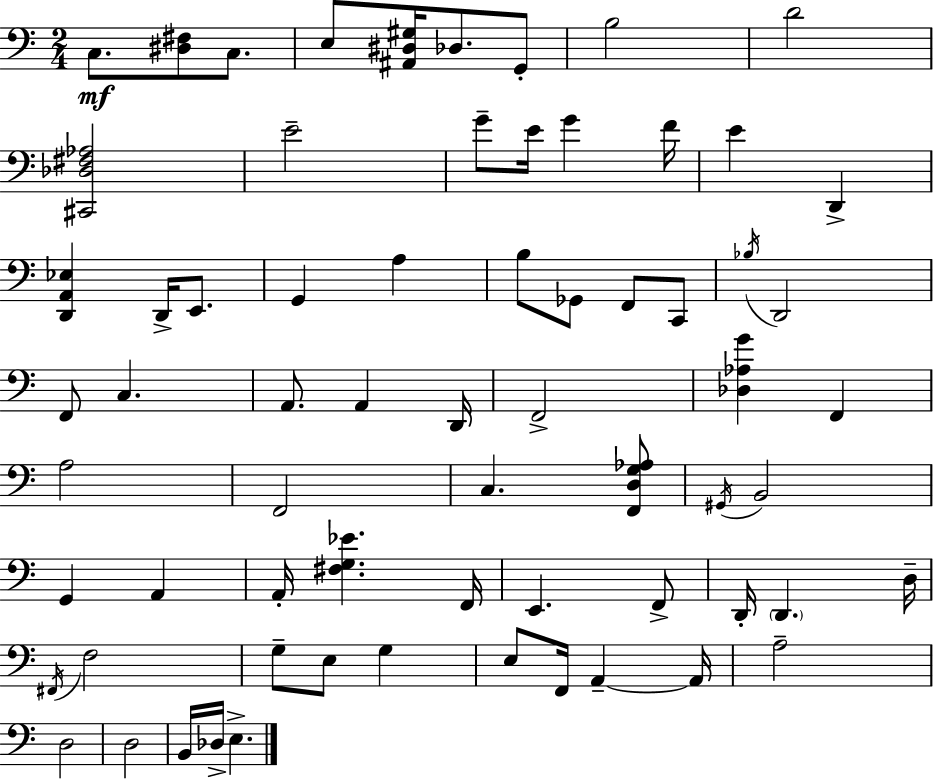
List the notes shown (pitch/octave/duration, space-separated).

C3/e. [D#3,F#3]/e C3/e. E3/e [A#2,D#3,G#3]/s Db3/e. G2/e B3/h D4/h [C#2,Db3,F#3,Ab3]/h E4/h G4/e E4/s G4/q F4/s E4/q D2/q [D2,A2,Eb3]/q D2/s E2/e. G2/q A3/q B3/e Gb2/e F2/e C2/e {Bb3/s} D2/h F2/e C3/q. A2/e. A2/q D2/s F2/h [Db3,Ab3,G4]/q F2/q A3/h F2/h C3/q. [F2,D3,G3,Ab3]/e {G#2/s} B2/h G2/q A2/q A2/s [F#3,G3,Eb4]/q. F2/s E2/q. F2/e D2/s D2/q. D3/s {F#2/s} F3/h G3/e E3/e G3/q E3/e F2/s A2/q A2/s A3/h D3/h D3/h B2/s Db3/s E3/q.